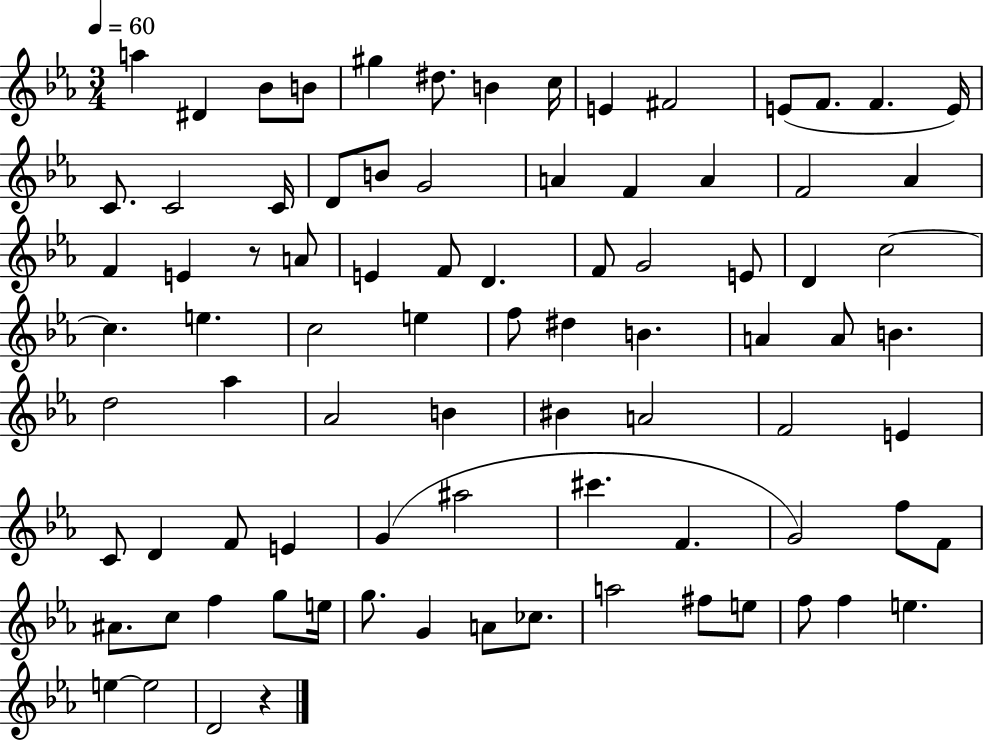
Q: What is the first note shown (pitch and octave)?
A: A5